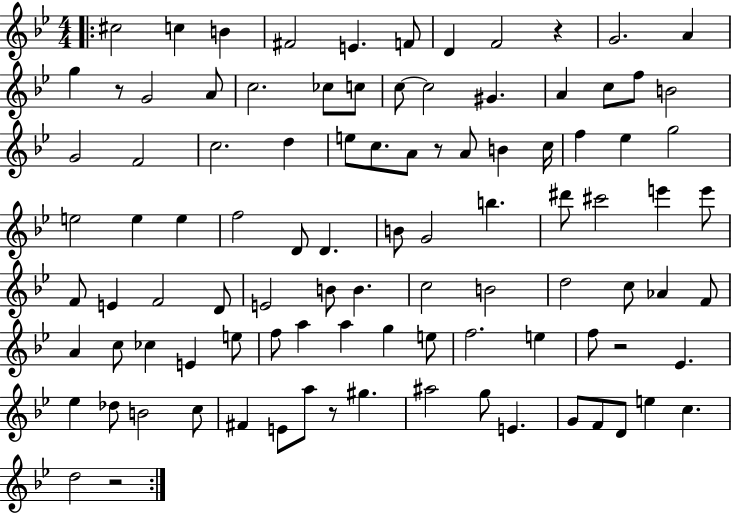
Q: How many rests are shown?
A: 6